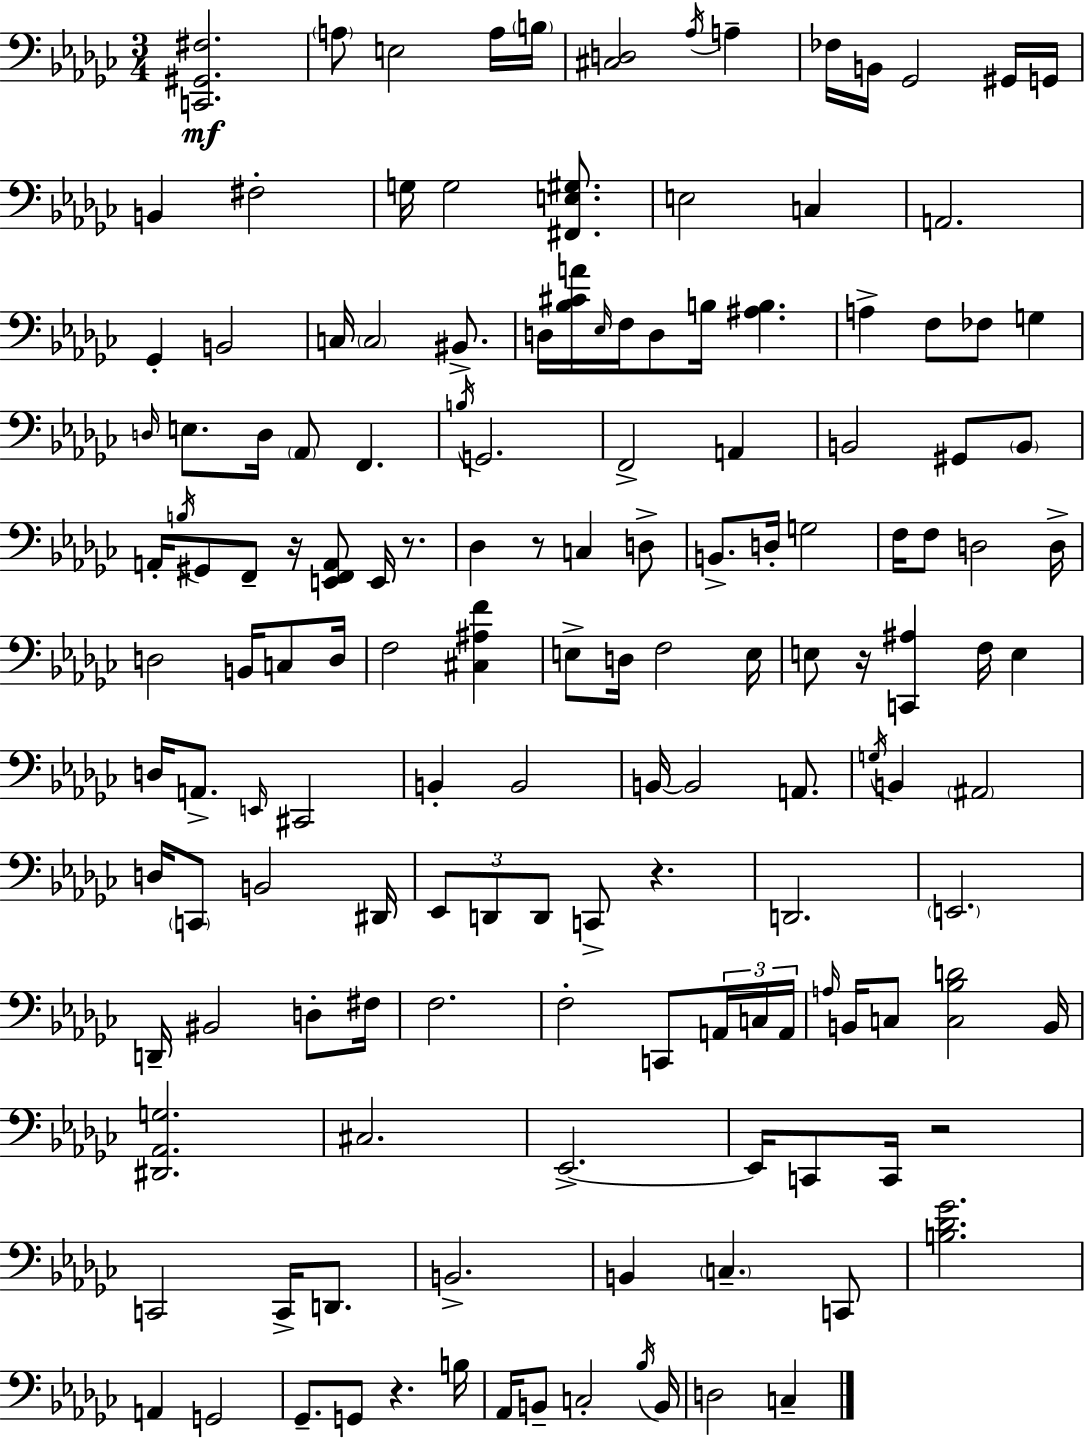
X:1
T:
M:3/4
L:1/8
K:Ebm clef=bass
!mf![=C,,^G,,^F,]6 | =A, =E,4 =A,/2 =B,/2 | [^C,=D,]4 {/A,/2} !tenuto!=A,2 | _F,/2 =B,,/2 G,,4 ^G,,/2 =G,,/2 |
=B,,2 .^F,4 | =G,/2 =G,4 [^F,,=E,^G,]3/2 | =E,4 =C,2 | =A,,6 |
.G,,2 =B,,4 | =C,/2 =C,4 !accent!^B,,3/2 | =D,/2 [B,^C=A]/2 {E,/2} F,/2 =D, =B,/2 [^A,=B,]3 | !accent!=A,2 F, _F, =G,2 |
{=D,/2} =E,3/2 =D,/2 A,, F,,3 | {/=B,/2} =G,,6 | !accent!F,,4 =A,,2 | =B,,4 ^G,, =B,, |
.=A,,/2 {/=B,/2} ^G,, !tenuto!F,, z/2 [=E,,F,,=A,,] =E,,/2 z3/2 | D,2 z =C,2 !accent!=D, | !accent!=B,,3/2 .=D,/2 =G,4 | F,/2 F, =D,4 !accent!=D,/2 |
=D,4 =B,,/2 =C, =D,/2 | F,4 [^C,^A,F]2 | !accent!=E, =D,/2 F,4 =E,/2 | =E, z/2 [=C,,^A,]2 F,/2 =E,2 |
=D,/2 !accent!=A,,3/2 {=E,,/2} ^C,,4 | .=B,,2 =B,,4 | =B,,/2- =B,,4 =A,,3/2 | {/=G,/2} =B,,2 ^A,,4 |
=D,/2 =C,, =B,,4 ^D,,/2 | (3E,, =D,, =D,, !accent!=C,, z3 | =D,,6 | =E,,6 |
!tenuto!=D,,/2 ^B,,4 .=D, ^F,/2 | F,6 | .F,4 =C,, (3=A,,/2 =C,/2 =A,,/2 | {=A,/2} =B,,/2 =C, [=C,_B,=D]4 =B,,/2 |
[^D,,A,,=G,]6 | ^C,6 | !accent!E,,6- | E,,/2 =C,, =C,,/2 z4 |
=C,,4 !accent!=C,,/2 =D,,3/2 | !accent!=B,,6 | =B,,2 !tenuto!=C,3 =C,, | [=B,DG]6 |
=A,,2 =G,,4 | !tenuto!G,,3/2 =G,, z3 =B,/2 | A,,/2 !tenuto!=B,, .=C,4 {/_B,/2} =B,,/2 | =D,4 !tenuto!=C,2 |]